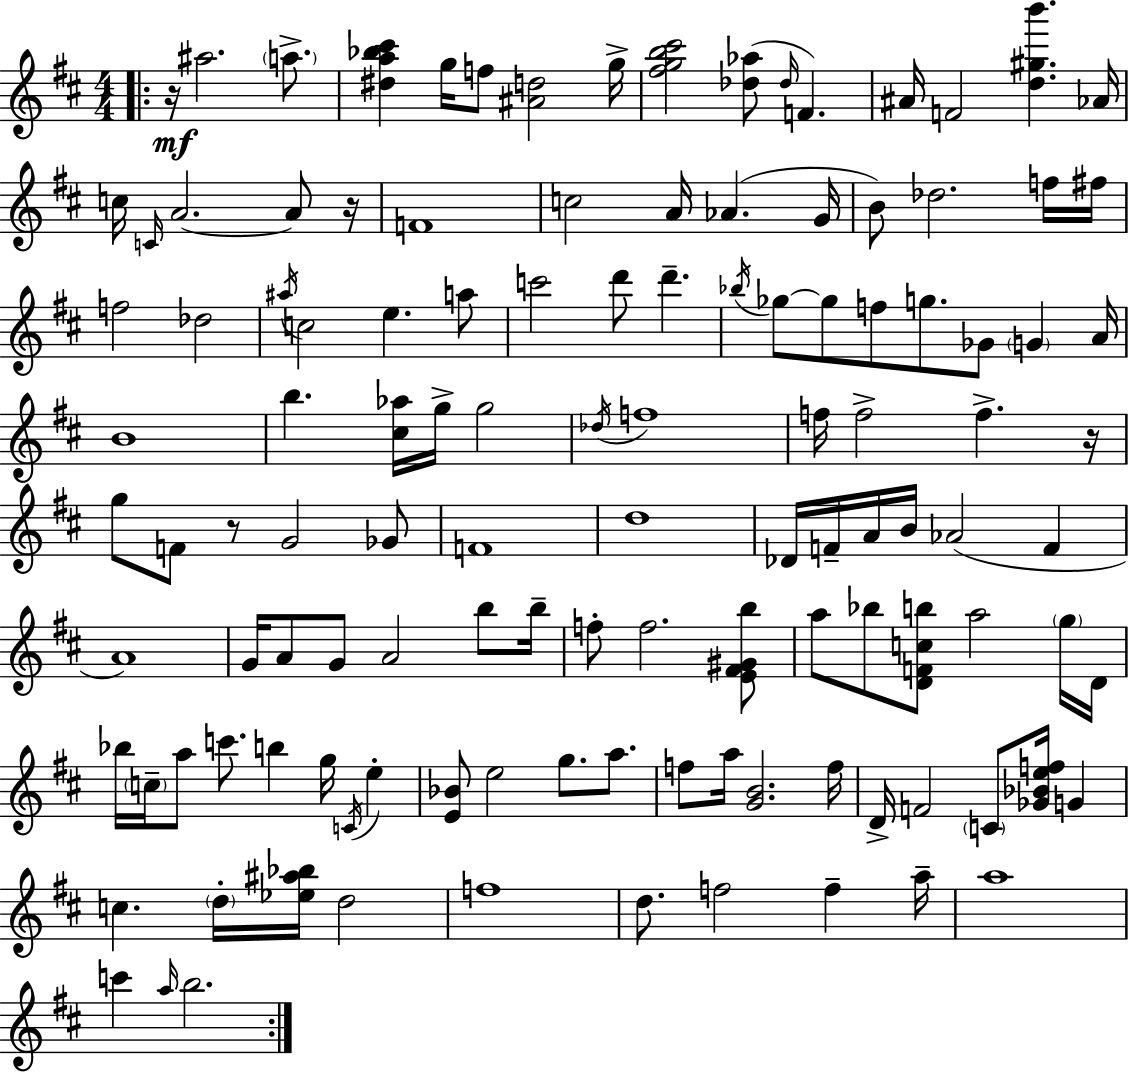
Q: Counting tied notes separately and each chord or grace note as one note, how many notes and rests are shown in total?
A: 121